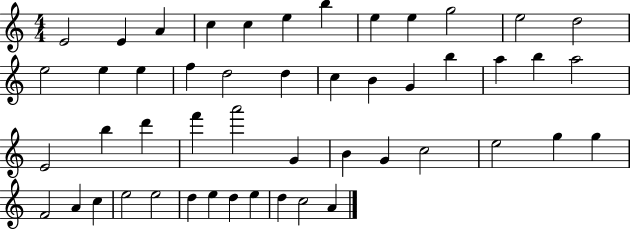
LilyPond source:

{
  \clef treble
  \numericTimeSignature
  \time 4/4
  \key c \major
  e'2 e'4 a'4 | c''4 c''4 e''4 b''4 | e''4 e''4 g''2 | e''2 d''2 | \break e''2 e''4 e''4 | f''4 d''2 d''4 | c''4 b'4 g'4 b''4 | a''4 b''4 a''2 | \break e'2 b''4 d'''4 | f'''4 a'''2 g'4 | b'4 g'4 c''2 | e''2 g''4 g''4 | \break f'2 a'4 c''4 | e''2 e''2 | d''4 e''4 d''4 e''4 | d''4 c''2 a'4 | \break \bar "|."
}